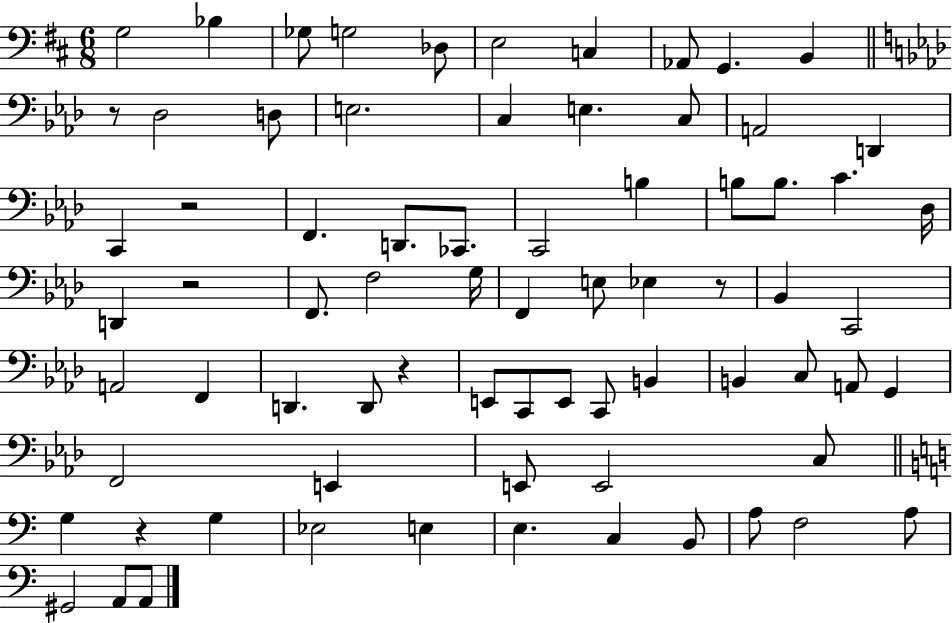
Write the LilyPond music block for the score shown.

{
  \clef bass
  \numericTimeSignature
  \time 6/8
  \key d \major
  g2 bes4 | ges8 g2 des8 | e2 c4 | aes,8 g,4. b,4 | \break \bar "||" \break \key f \minor r8 des2 d8 | e2. | c4 e4. c8 | a,2 d,4 | \break c,4 r2 | f,4. d,8. ces,8. | c,2 b4 | b8 b8. c'4. des16 | \break d,4 r2 | f,8. f2 g16 | f,4 e8 ees4 r8 | bes,4 c,2 | \break a,2 f,4 | d,4. d,8 r4 | e,8 c,8 e,8 c,8 b,4 | b,4 c8 a,8 g,4 | \break f,2 e,4 | e,8 e,2 c8 | \bar "||" \break \key a \minor g4 r4 g4 | ees2 e4 | e4. c4 b,8 | a8 f2 a8 | \break gis,2 a,8 a,8 | \bar "|."
}